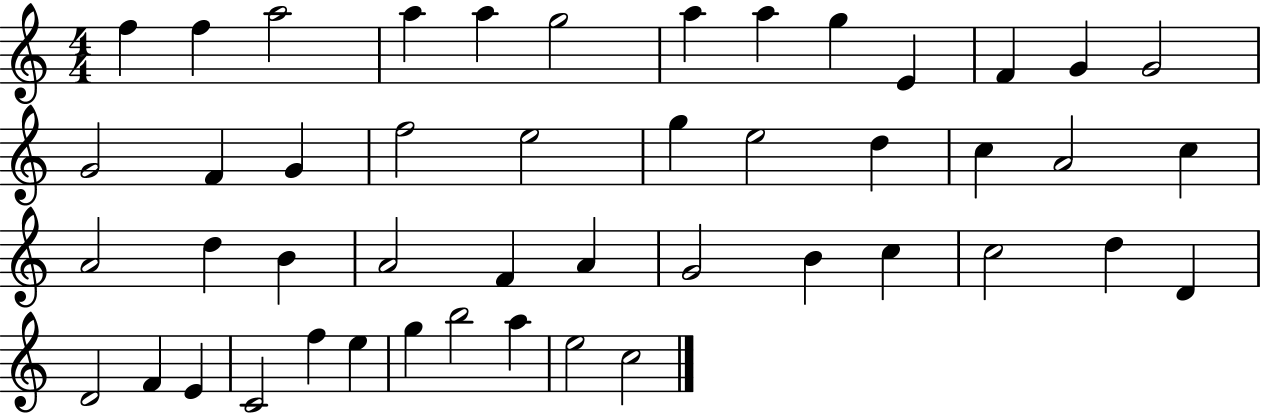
{
  \clef treble
  \numericTimeSignature
  \time 4/4
  \key c \major
  f''4 f''4 a''2 | a''4 a''4 g''2 | a''4 a''4 g''4 e'4 | f'4 g'4 g'2 | \break g'2 f'4 g'4 | f''2 e''2 | g''4 e''2 d''4 | c''4 a'2 c''4 | \break a'2 d''4 b'4 | a'2 f'4 a'4 | g'2 b'4 c''4 | c''2 d''4 d'4 | \break d'2 f'4 e'4 | c'2 f''4 e''4 | g''4 b''2 a''4 | e''2 c''2 | \break \bar "|."
}